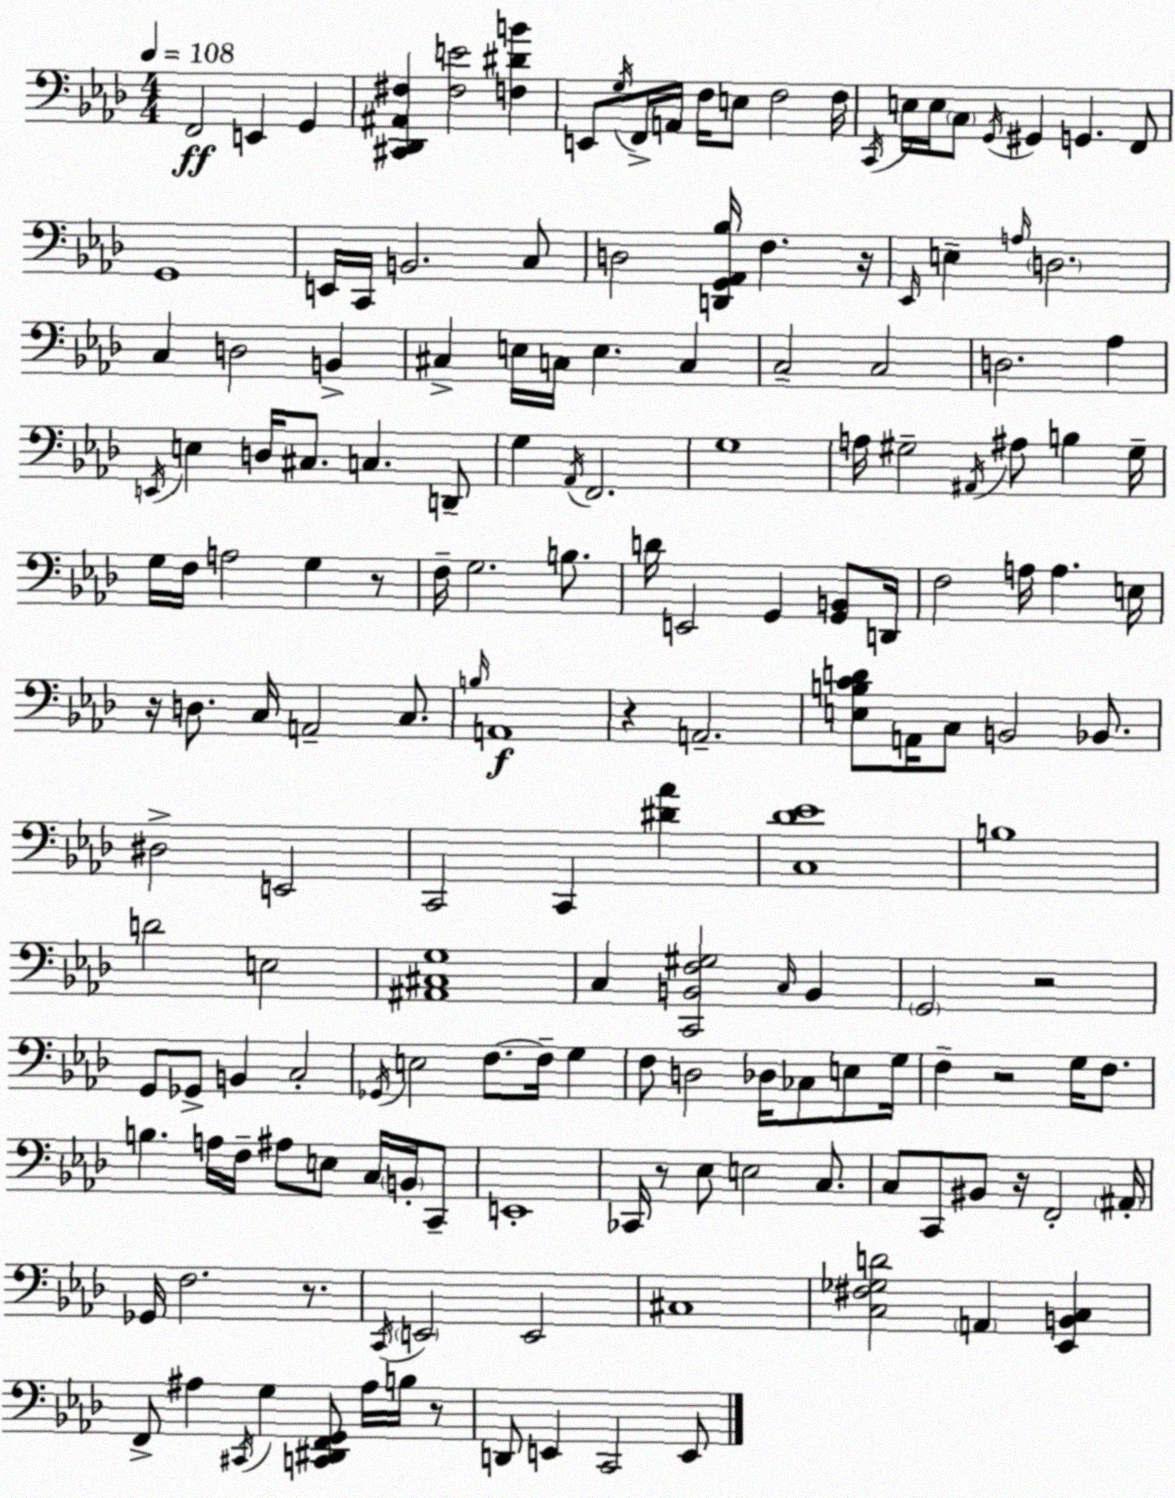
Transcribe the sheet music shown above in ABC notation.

X:1
T:
M:4/4
L:1/8
Q:1/4=108
K:Ab clef=bass
!ff!F,,4 =E,,2 G,,2 | [^C,,D,,^A,,^F,]2 [^F,=E]4 [=F,^D=B]2 | =E,, {/G,/2} !accent!F,,/2 =A,,/2 F,/2 =E, F,4 F,/2 | {/C,,/2} =E,/2 =E,/2 C, {/G,,/2} ^G,,2 =G,,3 F,, |
G,,8 | =E,,/2 C,,/2 =B,,6 C, | =D,4 [=D,,G,,A,,B,]/2 F,3 z/2 | {E,,/2} !tenuto!=E,2 {=A,/2} =D,6 |
C,2 =D,4 !accent!=B,,2 | !accent!^C,2 =E,/2 =C,/2 =E,3 =C,2 | !tenuto!C,4 C,4 | =D,6 A,2 |
{/=E,,/2} =E,2 =D,/2 ^C,3/2 =C,3 !tenuto!=D,, | G,2 {/A,,/2} F,,6 | G,8 | =A,/2 !tenuto!^G,4 {/^A,,/2} ^A, =B,2 !tenuto!^G,/2 |
G,/2 F,/2 =A,4 G,2 z | !tenuto!F,/2 G,6 =B,3/2 | =D/2 =E,,4 G,,2 [G,,=B,,] =D,,/2 | F,4 =A,/2 =A,3 =E,/2 |
z/2 =D,3/2 C,/2 !tenuto!=A,,4 C,3/2 | {=B,/2} !f!=A,,8 | z2 !tenuto!=A,,6 | [=E,=B,C=D] =A,,/2 C, =B,,4 _B,,3/2 |
!accent!^D,4 =E,,4 | C,,4 C,,2 [^DA]2 | [C,DE]8 | =B,8 |
=D4 =E,4 | [^A,,^C,G,]8 | C,2 [C,,=B,,F,^G,]4 {C,/2} =B,,2 | G,,4 z4 |
G,, !accent!_G,, =B,,2 .C,4 | {/_G,,/2} =E,4 F,3/2- !tenuto!F,/2 =G,2 | F, =D,4 _D,/2 _C, =E, G,/2 | !tenuto!F,2 z4 G,/2 F,3/2 |
=B,3 =A,/2 !tenuto!F,/2 ^A, =E, C,/2 .=B,,/2 !tenuto!C,, | .=E,,8 | _C,,/2 z E, =E,4 =C,3/2 | C, C,, ^B,, z/2 .F,,4 .^A,,/2 |
_G,,/2 F,6 z3/2 | {/C,,/2} =E,,4 =E,,4 | ^C,8 | [C,^F,_G,=D]4 =A,,2 [E,,=B,,C,]2 |
!accent!F,, ^A,2 {/^C,,/2} G,2 [=C,,^D,,F,,G,,] ^A,/2 =B,/2 z | =D,, =E,,2 C,,4 =E,, |]